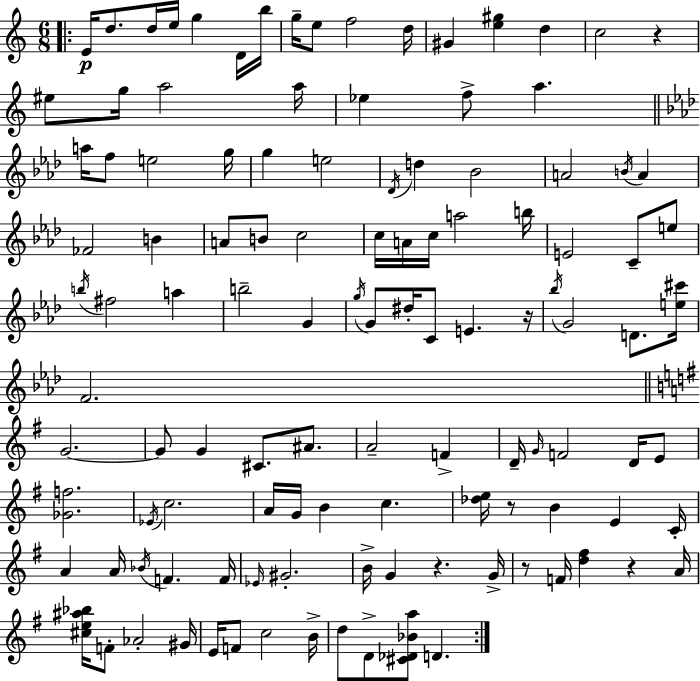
{
  \clef treble
  \numericTimeSignature
  \time 6/8
  \key c \major
  \repeat volta 2 { \bar ".|:" e'16\p d''8. d''16 e''16 g''4 d'16 b''16 | g''16-- e''8 f''2 d''16 | gis'4 <e'' gis''>4 d''4 | c''2 r4 | \break eis''8 g''16 a''2 a''16 | ees''4 f''8-> a''4. | \bar "||" \break \key aes \major a''16 f''8 e''2 g''16 | g''4 e''2 | \acciaccatura { des'16 } d''4 bes'2 | a'2 \acciaccatura { b'16 } a'4 | \break fes'2 b'4 | a'8 b'8 c''2 | c''16 a'16 c''16 a''2 b''16 | e'2 c'8-- e''8 | \break \acciaccatura { b''16 } fis''2 a''4 | b''2-- g'4 | \acciaccatura { g''16 } g'8 dis''16-. c'8 e'4. r16 | \acciaccatura { bes''16 } g'2 d'8. <e'' cis'''>16 | \break f'2. | \bar "||" \break \key g \major g'2.~ | g'8 g'4 cis'8. ais'8. | a'2-- f'4-> | d'16-- \grace { g'16 } f'2 d'16 e'8 | \break <ges' f''>2. | \acciaccatura { ees'16 } c''2. | a'16 g'16 b'4 c''4. | <des'' e''>16 r8 b'4 e'4 c'16-. | \break a'4 a'16 \acciaccatura { bes'16 } f'4. f'16 | \grace { ees'16 } gis'2.-. | b'16-> g'4 r4. g'16-> | r8 f'16 <d'' fis''>4 r4 a'16 | \break <cis'' e'' ais'' bes''>16 f'8-. aes'2-. gis'16 | e'16 f'8 c''2 b'16-> | d''8 d'8-> <cis' des' bes' a''>8 d'4. | }
}